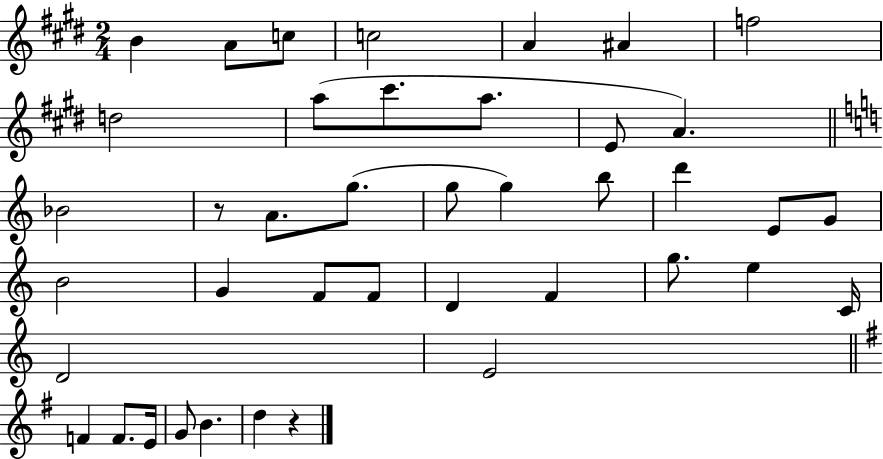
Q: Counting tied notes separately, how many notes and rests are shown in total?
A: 41